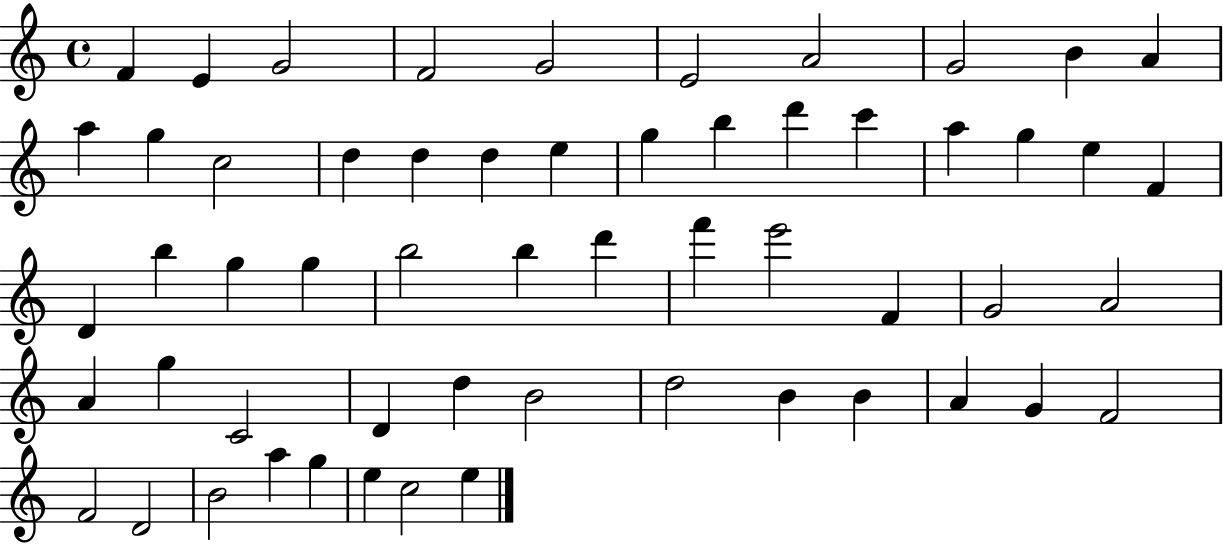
X:1
T:
M:C
L:1/8
K:C
F2 E2 G4 | F4 G4 | E4 A4 | G4 B2 A2 |
a2 g2 c4 | d2 d2 d2 e2 | g2 b2 d'2 c'2 | a2 g2 e2 F2 |
D2 b2 g2 g2 | b4 b2 d'2 | f'2 e'4 F2 | G4 A4 |
A2 g2 C4 | D2 d2 B4 | d4 B2 B2 | A2 G2 F4 |
F4 D4 | B4 a2 g2 | e2 c4 e2 |]